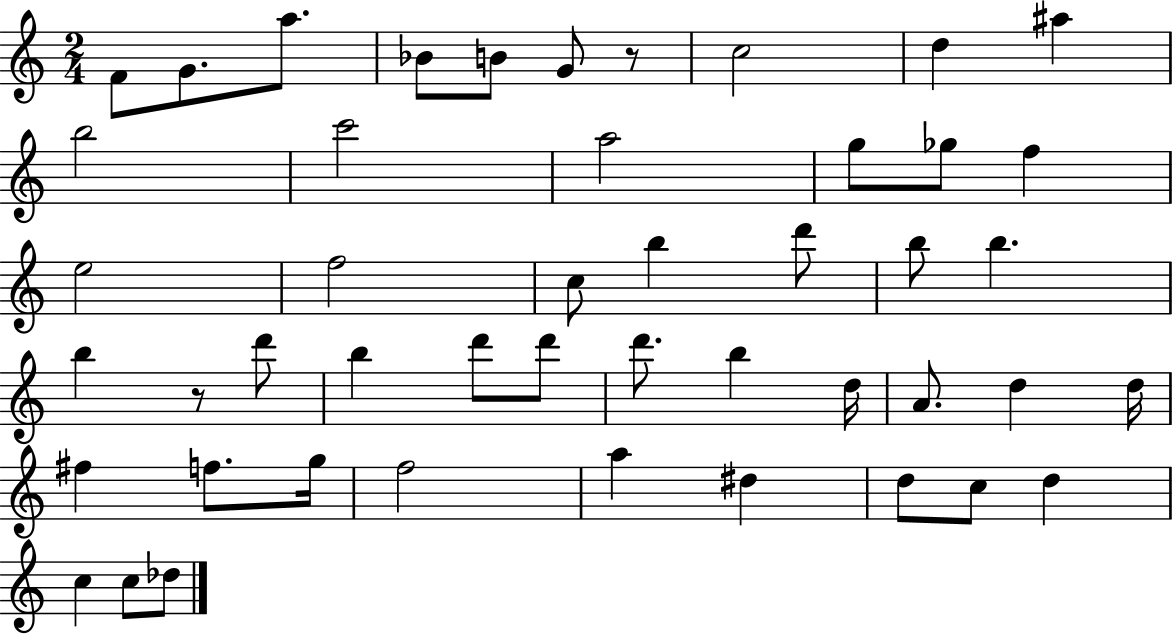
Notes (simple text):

F4/e G4/e. A5/e. Bb4/e B4/e G4/e R/e C5/h D5/q A#5/q B5/h C6/h A5/h G5/e Gb5/e F5/q E5/h F5/h C5/e B5/q D6/e B5/e B5/q. B5/q R/e D6/e B5/q D6/e D6/e D6/e. B5/q D5/s A4/e. D5/q D5/s F#5/q F5/e. G5/s F5/h A5/q D#5/q D5/e C5/e D5/q C5/q C5/e Db5/e